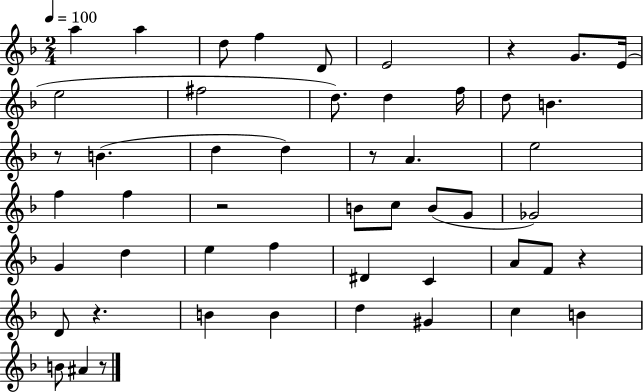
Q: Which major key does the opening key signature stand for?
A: F major